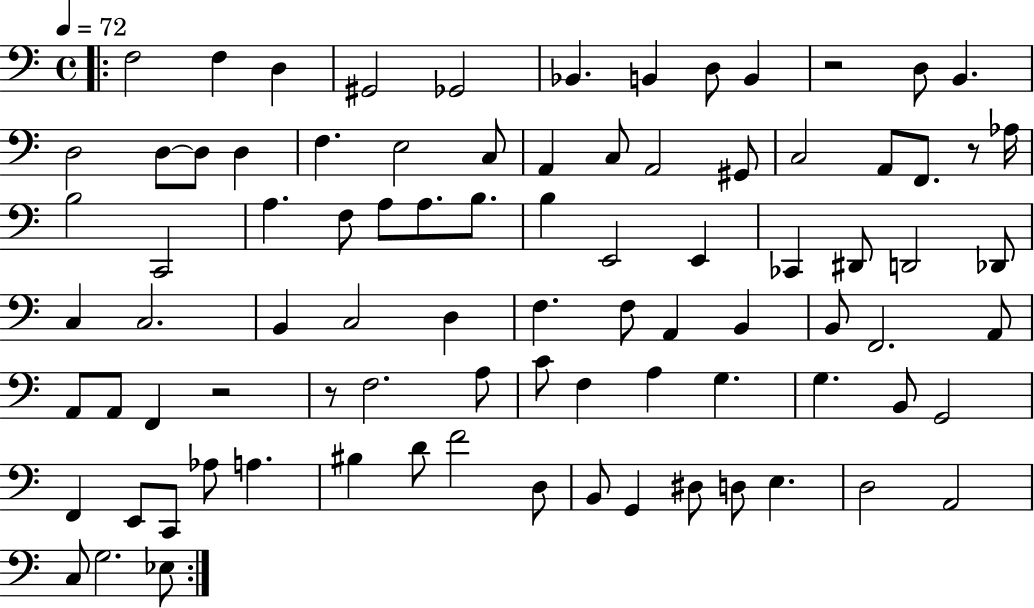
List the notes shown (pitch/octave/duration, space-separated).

F3/h F3/q D3/q G#2/h Gb2/h Bb2/q. B2/q D3/e B2/q R/h D3/e B2/q. D3/h D3/e D3/e D3/q F3/q. E3/h C3/e A2/q C3/e A2/h G#2/e C3/h A2/e F2/e. R/e Ab3/s B3/h C2/h A3/q. F3/e A3/e A3/e. B3/e. B3/q E2/h E2/q Cb2/q D#2/e D2/h Db2/e C3/q C3/h. B2/q C3/h D3/q F3/q. F3/e A2/q B2/q B2/e F2/h. A2/e A2/e A2/e F2/q R/h R/e F3/h. A3/e C4/e F3/q A3/q G3/q. G3/q. B2/e G2/h F2/q E2/e C2/e Ab3/e A3/q. B#3/q D4/e F4/h D3/e B2/e G2/q D#3/e D3/e E3/q. D3/h A2/h C3/e G3/h. Eb3/e